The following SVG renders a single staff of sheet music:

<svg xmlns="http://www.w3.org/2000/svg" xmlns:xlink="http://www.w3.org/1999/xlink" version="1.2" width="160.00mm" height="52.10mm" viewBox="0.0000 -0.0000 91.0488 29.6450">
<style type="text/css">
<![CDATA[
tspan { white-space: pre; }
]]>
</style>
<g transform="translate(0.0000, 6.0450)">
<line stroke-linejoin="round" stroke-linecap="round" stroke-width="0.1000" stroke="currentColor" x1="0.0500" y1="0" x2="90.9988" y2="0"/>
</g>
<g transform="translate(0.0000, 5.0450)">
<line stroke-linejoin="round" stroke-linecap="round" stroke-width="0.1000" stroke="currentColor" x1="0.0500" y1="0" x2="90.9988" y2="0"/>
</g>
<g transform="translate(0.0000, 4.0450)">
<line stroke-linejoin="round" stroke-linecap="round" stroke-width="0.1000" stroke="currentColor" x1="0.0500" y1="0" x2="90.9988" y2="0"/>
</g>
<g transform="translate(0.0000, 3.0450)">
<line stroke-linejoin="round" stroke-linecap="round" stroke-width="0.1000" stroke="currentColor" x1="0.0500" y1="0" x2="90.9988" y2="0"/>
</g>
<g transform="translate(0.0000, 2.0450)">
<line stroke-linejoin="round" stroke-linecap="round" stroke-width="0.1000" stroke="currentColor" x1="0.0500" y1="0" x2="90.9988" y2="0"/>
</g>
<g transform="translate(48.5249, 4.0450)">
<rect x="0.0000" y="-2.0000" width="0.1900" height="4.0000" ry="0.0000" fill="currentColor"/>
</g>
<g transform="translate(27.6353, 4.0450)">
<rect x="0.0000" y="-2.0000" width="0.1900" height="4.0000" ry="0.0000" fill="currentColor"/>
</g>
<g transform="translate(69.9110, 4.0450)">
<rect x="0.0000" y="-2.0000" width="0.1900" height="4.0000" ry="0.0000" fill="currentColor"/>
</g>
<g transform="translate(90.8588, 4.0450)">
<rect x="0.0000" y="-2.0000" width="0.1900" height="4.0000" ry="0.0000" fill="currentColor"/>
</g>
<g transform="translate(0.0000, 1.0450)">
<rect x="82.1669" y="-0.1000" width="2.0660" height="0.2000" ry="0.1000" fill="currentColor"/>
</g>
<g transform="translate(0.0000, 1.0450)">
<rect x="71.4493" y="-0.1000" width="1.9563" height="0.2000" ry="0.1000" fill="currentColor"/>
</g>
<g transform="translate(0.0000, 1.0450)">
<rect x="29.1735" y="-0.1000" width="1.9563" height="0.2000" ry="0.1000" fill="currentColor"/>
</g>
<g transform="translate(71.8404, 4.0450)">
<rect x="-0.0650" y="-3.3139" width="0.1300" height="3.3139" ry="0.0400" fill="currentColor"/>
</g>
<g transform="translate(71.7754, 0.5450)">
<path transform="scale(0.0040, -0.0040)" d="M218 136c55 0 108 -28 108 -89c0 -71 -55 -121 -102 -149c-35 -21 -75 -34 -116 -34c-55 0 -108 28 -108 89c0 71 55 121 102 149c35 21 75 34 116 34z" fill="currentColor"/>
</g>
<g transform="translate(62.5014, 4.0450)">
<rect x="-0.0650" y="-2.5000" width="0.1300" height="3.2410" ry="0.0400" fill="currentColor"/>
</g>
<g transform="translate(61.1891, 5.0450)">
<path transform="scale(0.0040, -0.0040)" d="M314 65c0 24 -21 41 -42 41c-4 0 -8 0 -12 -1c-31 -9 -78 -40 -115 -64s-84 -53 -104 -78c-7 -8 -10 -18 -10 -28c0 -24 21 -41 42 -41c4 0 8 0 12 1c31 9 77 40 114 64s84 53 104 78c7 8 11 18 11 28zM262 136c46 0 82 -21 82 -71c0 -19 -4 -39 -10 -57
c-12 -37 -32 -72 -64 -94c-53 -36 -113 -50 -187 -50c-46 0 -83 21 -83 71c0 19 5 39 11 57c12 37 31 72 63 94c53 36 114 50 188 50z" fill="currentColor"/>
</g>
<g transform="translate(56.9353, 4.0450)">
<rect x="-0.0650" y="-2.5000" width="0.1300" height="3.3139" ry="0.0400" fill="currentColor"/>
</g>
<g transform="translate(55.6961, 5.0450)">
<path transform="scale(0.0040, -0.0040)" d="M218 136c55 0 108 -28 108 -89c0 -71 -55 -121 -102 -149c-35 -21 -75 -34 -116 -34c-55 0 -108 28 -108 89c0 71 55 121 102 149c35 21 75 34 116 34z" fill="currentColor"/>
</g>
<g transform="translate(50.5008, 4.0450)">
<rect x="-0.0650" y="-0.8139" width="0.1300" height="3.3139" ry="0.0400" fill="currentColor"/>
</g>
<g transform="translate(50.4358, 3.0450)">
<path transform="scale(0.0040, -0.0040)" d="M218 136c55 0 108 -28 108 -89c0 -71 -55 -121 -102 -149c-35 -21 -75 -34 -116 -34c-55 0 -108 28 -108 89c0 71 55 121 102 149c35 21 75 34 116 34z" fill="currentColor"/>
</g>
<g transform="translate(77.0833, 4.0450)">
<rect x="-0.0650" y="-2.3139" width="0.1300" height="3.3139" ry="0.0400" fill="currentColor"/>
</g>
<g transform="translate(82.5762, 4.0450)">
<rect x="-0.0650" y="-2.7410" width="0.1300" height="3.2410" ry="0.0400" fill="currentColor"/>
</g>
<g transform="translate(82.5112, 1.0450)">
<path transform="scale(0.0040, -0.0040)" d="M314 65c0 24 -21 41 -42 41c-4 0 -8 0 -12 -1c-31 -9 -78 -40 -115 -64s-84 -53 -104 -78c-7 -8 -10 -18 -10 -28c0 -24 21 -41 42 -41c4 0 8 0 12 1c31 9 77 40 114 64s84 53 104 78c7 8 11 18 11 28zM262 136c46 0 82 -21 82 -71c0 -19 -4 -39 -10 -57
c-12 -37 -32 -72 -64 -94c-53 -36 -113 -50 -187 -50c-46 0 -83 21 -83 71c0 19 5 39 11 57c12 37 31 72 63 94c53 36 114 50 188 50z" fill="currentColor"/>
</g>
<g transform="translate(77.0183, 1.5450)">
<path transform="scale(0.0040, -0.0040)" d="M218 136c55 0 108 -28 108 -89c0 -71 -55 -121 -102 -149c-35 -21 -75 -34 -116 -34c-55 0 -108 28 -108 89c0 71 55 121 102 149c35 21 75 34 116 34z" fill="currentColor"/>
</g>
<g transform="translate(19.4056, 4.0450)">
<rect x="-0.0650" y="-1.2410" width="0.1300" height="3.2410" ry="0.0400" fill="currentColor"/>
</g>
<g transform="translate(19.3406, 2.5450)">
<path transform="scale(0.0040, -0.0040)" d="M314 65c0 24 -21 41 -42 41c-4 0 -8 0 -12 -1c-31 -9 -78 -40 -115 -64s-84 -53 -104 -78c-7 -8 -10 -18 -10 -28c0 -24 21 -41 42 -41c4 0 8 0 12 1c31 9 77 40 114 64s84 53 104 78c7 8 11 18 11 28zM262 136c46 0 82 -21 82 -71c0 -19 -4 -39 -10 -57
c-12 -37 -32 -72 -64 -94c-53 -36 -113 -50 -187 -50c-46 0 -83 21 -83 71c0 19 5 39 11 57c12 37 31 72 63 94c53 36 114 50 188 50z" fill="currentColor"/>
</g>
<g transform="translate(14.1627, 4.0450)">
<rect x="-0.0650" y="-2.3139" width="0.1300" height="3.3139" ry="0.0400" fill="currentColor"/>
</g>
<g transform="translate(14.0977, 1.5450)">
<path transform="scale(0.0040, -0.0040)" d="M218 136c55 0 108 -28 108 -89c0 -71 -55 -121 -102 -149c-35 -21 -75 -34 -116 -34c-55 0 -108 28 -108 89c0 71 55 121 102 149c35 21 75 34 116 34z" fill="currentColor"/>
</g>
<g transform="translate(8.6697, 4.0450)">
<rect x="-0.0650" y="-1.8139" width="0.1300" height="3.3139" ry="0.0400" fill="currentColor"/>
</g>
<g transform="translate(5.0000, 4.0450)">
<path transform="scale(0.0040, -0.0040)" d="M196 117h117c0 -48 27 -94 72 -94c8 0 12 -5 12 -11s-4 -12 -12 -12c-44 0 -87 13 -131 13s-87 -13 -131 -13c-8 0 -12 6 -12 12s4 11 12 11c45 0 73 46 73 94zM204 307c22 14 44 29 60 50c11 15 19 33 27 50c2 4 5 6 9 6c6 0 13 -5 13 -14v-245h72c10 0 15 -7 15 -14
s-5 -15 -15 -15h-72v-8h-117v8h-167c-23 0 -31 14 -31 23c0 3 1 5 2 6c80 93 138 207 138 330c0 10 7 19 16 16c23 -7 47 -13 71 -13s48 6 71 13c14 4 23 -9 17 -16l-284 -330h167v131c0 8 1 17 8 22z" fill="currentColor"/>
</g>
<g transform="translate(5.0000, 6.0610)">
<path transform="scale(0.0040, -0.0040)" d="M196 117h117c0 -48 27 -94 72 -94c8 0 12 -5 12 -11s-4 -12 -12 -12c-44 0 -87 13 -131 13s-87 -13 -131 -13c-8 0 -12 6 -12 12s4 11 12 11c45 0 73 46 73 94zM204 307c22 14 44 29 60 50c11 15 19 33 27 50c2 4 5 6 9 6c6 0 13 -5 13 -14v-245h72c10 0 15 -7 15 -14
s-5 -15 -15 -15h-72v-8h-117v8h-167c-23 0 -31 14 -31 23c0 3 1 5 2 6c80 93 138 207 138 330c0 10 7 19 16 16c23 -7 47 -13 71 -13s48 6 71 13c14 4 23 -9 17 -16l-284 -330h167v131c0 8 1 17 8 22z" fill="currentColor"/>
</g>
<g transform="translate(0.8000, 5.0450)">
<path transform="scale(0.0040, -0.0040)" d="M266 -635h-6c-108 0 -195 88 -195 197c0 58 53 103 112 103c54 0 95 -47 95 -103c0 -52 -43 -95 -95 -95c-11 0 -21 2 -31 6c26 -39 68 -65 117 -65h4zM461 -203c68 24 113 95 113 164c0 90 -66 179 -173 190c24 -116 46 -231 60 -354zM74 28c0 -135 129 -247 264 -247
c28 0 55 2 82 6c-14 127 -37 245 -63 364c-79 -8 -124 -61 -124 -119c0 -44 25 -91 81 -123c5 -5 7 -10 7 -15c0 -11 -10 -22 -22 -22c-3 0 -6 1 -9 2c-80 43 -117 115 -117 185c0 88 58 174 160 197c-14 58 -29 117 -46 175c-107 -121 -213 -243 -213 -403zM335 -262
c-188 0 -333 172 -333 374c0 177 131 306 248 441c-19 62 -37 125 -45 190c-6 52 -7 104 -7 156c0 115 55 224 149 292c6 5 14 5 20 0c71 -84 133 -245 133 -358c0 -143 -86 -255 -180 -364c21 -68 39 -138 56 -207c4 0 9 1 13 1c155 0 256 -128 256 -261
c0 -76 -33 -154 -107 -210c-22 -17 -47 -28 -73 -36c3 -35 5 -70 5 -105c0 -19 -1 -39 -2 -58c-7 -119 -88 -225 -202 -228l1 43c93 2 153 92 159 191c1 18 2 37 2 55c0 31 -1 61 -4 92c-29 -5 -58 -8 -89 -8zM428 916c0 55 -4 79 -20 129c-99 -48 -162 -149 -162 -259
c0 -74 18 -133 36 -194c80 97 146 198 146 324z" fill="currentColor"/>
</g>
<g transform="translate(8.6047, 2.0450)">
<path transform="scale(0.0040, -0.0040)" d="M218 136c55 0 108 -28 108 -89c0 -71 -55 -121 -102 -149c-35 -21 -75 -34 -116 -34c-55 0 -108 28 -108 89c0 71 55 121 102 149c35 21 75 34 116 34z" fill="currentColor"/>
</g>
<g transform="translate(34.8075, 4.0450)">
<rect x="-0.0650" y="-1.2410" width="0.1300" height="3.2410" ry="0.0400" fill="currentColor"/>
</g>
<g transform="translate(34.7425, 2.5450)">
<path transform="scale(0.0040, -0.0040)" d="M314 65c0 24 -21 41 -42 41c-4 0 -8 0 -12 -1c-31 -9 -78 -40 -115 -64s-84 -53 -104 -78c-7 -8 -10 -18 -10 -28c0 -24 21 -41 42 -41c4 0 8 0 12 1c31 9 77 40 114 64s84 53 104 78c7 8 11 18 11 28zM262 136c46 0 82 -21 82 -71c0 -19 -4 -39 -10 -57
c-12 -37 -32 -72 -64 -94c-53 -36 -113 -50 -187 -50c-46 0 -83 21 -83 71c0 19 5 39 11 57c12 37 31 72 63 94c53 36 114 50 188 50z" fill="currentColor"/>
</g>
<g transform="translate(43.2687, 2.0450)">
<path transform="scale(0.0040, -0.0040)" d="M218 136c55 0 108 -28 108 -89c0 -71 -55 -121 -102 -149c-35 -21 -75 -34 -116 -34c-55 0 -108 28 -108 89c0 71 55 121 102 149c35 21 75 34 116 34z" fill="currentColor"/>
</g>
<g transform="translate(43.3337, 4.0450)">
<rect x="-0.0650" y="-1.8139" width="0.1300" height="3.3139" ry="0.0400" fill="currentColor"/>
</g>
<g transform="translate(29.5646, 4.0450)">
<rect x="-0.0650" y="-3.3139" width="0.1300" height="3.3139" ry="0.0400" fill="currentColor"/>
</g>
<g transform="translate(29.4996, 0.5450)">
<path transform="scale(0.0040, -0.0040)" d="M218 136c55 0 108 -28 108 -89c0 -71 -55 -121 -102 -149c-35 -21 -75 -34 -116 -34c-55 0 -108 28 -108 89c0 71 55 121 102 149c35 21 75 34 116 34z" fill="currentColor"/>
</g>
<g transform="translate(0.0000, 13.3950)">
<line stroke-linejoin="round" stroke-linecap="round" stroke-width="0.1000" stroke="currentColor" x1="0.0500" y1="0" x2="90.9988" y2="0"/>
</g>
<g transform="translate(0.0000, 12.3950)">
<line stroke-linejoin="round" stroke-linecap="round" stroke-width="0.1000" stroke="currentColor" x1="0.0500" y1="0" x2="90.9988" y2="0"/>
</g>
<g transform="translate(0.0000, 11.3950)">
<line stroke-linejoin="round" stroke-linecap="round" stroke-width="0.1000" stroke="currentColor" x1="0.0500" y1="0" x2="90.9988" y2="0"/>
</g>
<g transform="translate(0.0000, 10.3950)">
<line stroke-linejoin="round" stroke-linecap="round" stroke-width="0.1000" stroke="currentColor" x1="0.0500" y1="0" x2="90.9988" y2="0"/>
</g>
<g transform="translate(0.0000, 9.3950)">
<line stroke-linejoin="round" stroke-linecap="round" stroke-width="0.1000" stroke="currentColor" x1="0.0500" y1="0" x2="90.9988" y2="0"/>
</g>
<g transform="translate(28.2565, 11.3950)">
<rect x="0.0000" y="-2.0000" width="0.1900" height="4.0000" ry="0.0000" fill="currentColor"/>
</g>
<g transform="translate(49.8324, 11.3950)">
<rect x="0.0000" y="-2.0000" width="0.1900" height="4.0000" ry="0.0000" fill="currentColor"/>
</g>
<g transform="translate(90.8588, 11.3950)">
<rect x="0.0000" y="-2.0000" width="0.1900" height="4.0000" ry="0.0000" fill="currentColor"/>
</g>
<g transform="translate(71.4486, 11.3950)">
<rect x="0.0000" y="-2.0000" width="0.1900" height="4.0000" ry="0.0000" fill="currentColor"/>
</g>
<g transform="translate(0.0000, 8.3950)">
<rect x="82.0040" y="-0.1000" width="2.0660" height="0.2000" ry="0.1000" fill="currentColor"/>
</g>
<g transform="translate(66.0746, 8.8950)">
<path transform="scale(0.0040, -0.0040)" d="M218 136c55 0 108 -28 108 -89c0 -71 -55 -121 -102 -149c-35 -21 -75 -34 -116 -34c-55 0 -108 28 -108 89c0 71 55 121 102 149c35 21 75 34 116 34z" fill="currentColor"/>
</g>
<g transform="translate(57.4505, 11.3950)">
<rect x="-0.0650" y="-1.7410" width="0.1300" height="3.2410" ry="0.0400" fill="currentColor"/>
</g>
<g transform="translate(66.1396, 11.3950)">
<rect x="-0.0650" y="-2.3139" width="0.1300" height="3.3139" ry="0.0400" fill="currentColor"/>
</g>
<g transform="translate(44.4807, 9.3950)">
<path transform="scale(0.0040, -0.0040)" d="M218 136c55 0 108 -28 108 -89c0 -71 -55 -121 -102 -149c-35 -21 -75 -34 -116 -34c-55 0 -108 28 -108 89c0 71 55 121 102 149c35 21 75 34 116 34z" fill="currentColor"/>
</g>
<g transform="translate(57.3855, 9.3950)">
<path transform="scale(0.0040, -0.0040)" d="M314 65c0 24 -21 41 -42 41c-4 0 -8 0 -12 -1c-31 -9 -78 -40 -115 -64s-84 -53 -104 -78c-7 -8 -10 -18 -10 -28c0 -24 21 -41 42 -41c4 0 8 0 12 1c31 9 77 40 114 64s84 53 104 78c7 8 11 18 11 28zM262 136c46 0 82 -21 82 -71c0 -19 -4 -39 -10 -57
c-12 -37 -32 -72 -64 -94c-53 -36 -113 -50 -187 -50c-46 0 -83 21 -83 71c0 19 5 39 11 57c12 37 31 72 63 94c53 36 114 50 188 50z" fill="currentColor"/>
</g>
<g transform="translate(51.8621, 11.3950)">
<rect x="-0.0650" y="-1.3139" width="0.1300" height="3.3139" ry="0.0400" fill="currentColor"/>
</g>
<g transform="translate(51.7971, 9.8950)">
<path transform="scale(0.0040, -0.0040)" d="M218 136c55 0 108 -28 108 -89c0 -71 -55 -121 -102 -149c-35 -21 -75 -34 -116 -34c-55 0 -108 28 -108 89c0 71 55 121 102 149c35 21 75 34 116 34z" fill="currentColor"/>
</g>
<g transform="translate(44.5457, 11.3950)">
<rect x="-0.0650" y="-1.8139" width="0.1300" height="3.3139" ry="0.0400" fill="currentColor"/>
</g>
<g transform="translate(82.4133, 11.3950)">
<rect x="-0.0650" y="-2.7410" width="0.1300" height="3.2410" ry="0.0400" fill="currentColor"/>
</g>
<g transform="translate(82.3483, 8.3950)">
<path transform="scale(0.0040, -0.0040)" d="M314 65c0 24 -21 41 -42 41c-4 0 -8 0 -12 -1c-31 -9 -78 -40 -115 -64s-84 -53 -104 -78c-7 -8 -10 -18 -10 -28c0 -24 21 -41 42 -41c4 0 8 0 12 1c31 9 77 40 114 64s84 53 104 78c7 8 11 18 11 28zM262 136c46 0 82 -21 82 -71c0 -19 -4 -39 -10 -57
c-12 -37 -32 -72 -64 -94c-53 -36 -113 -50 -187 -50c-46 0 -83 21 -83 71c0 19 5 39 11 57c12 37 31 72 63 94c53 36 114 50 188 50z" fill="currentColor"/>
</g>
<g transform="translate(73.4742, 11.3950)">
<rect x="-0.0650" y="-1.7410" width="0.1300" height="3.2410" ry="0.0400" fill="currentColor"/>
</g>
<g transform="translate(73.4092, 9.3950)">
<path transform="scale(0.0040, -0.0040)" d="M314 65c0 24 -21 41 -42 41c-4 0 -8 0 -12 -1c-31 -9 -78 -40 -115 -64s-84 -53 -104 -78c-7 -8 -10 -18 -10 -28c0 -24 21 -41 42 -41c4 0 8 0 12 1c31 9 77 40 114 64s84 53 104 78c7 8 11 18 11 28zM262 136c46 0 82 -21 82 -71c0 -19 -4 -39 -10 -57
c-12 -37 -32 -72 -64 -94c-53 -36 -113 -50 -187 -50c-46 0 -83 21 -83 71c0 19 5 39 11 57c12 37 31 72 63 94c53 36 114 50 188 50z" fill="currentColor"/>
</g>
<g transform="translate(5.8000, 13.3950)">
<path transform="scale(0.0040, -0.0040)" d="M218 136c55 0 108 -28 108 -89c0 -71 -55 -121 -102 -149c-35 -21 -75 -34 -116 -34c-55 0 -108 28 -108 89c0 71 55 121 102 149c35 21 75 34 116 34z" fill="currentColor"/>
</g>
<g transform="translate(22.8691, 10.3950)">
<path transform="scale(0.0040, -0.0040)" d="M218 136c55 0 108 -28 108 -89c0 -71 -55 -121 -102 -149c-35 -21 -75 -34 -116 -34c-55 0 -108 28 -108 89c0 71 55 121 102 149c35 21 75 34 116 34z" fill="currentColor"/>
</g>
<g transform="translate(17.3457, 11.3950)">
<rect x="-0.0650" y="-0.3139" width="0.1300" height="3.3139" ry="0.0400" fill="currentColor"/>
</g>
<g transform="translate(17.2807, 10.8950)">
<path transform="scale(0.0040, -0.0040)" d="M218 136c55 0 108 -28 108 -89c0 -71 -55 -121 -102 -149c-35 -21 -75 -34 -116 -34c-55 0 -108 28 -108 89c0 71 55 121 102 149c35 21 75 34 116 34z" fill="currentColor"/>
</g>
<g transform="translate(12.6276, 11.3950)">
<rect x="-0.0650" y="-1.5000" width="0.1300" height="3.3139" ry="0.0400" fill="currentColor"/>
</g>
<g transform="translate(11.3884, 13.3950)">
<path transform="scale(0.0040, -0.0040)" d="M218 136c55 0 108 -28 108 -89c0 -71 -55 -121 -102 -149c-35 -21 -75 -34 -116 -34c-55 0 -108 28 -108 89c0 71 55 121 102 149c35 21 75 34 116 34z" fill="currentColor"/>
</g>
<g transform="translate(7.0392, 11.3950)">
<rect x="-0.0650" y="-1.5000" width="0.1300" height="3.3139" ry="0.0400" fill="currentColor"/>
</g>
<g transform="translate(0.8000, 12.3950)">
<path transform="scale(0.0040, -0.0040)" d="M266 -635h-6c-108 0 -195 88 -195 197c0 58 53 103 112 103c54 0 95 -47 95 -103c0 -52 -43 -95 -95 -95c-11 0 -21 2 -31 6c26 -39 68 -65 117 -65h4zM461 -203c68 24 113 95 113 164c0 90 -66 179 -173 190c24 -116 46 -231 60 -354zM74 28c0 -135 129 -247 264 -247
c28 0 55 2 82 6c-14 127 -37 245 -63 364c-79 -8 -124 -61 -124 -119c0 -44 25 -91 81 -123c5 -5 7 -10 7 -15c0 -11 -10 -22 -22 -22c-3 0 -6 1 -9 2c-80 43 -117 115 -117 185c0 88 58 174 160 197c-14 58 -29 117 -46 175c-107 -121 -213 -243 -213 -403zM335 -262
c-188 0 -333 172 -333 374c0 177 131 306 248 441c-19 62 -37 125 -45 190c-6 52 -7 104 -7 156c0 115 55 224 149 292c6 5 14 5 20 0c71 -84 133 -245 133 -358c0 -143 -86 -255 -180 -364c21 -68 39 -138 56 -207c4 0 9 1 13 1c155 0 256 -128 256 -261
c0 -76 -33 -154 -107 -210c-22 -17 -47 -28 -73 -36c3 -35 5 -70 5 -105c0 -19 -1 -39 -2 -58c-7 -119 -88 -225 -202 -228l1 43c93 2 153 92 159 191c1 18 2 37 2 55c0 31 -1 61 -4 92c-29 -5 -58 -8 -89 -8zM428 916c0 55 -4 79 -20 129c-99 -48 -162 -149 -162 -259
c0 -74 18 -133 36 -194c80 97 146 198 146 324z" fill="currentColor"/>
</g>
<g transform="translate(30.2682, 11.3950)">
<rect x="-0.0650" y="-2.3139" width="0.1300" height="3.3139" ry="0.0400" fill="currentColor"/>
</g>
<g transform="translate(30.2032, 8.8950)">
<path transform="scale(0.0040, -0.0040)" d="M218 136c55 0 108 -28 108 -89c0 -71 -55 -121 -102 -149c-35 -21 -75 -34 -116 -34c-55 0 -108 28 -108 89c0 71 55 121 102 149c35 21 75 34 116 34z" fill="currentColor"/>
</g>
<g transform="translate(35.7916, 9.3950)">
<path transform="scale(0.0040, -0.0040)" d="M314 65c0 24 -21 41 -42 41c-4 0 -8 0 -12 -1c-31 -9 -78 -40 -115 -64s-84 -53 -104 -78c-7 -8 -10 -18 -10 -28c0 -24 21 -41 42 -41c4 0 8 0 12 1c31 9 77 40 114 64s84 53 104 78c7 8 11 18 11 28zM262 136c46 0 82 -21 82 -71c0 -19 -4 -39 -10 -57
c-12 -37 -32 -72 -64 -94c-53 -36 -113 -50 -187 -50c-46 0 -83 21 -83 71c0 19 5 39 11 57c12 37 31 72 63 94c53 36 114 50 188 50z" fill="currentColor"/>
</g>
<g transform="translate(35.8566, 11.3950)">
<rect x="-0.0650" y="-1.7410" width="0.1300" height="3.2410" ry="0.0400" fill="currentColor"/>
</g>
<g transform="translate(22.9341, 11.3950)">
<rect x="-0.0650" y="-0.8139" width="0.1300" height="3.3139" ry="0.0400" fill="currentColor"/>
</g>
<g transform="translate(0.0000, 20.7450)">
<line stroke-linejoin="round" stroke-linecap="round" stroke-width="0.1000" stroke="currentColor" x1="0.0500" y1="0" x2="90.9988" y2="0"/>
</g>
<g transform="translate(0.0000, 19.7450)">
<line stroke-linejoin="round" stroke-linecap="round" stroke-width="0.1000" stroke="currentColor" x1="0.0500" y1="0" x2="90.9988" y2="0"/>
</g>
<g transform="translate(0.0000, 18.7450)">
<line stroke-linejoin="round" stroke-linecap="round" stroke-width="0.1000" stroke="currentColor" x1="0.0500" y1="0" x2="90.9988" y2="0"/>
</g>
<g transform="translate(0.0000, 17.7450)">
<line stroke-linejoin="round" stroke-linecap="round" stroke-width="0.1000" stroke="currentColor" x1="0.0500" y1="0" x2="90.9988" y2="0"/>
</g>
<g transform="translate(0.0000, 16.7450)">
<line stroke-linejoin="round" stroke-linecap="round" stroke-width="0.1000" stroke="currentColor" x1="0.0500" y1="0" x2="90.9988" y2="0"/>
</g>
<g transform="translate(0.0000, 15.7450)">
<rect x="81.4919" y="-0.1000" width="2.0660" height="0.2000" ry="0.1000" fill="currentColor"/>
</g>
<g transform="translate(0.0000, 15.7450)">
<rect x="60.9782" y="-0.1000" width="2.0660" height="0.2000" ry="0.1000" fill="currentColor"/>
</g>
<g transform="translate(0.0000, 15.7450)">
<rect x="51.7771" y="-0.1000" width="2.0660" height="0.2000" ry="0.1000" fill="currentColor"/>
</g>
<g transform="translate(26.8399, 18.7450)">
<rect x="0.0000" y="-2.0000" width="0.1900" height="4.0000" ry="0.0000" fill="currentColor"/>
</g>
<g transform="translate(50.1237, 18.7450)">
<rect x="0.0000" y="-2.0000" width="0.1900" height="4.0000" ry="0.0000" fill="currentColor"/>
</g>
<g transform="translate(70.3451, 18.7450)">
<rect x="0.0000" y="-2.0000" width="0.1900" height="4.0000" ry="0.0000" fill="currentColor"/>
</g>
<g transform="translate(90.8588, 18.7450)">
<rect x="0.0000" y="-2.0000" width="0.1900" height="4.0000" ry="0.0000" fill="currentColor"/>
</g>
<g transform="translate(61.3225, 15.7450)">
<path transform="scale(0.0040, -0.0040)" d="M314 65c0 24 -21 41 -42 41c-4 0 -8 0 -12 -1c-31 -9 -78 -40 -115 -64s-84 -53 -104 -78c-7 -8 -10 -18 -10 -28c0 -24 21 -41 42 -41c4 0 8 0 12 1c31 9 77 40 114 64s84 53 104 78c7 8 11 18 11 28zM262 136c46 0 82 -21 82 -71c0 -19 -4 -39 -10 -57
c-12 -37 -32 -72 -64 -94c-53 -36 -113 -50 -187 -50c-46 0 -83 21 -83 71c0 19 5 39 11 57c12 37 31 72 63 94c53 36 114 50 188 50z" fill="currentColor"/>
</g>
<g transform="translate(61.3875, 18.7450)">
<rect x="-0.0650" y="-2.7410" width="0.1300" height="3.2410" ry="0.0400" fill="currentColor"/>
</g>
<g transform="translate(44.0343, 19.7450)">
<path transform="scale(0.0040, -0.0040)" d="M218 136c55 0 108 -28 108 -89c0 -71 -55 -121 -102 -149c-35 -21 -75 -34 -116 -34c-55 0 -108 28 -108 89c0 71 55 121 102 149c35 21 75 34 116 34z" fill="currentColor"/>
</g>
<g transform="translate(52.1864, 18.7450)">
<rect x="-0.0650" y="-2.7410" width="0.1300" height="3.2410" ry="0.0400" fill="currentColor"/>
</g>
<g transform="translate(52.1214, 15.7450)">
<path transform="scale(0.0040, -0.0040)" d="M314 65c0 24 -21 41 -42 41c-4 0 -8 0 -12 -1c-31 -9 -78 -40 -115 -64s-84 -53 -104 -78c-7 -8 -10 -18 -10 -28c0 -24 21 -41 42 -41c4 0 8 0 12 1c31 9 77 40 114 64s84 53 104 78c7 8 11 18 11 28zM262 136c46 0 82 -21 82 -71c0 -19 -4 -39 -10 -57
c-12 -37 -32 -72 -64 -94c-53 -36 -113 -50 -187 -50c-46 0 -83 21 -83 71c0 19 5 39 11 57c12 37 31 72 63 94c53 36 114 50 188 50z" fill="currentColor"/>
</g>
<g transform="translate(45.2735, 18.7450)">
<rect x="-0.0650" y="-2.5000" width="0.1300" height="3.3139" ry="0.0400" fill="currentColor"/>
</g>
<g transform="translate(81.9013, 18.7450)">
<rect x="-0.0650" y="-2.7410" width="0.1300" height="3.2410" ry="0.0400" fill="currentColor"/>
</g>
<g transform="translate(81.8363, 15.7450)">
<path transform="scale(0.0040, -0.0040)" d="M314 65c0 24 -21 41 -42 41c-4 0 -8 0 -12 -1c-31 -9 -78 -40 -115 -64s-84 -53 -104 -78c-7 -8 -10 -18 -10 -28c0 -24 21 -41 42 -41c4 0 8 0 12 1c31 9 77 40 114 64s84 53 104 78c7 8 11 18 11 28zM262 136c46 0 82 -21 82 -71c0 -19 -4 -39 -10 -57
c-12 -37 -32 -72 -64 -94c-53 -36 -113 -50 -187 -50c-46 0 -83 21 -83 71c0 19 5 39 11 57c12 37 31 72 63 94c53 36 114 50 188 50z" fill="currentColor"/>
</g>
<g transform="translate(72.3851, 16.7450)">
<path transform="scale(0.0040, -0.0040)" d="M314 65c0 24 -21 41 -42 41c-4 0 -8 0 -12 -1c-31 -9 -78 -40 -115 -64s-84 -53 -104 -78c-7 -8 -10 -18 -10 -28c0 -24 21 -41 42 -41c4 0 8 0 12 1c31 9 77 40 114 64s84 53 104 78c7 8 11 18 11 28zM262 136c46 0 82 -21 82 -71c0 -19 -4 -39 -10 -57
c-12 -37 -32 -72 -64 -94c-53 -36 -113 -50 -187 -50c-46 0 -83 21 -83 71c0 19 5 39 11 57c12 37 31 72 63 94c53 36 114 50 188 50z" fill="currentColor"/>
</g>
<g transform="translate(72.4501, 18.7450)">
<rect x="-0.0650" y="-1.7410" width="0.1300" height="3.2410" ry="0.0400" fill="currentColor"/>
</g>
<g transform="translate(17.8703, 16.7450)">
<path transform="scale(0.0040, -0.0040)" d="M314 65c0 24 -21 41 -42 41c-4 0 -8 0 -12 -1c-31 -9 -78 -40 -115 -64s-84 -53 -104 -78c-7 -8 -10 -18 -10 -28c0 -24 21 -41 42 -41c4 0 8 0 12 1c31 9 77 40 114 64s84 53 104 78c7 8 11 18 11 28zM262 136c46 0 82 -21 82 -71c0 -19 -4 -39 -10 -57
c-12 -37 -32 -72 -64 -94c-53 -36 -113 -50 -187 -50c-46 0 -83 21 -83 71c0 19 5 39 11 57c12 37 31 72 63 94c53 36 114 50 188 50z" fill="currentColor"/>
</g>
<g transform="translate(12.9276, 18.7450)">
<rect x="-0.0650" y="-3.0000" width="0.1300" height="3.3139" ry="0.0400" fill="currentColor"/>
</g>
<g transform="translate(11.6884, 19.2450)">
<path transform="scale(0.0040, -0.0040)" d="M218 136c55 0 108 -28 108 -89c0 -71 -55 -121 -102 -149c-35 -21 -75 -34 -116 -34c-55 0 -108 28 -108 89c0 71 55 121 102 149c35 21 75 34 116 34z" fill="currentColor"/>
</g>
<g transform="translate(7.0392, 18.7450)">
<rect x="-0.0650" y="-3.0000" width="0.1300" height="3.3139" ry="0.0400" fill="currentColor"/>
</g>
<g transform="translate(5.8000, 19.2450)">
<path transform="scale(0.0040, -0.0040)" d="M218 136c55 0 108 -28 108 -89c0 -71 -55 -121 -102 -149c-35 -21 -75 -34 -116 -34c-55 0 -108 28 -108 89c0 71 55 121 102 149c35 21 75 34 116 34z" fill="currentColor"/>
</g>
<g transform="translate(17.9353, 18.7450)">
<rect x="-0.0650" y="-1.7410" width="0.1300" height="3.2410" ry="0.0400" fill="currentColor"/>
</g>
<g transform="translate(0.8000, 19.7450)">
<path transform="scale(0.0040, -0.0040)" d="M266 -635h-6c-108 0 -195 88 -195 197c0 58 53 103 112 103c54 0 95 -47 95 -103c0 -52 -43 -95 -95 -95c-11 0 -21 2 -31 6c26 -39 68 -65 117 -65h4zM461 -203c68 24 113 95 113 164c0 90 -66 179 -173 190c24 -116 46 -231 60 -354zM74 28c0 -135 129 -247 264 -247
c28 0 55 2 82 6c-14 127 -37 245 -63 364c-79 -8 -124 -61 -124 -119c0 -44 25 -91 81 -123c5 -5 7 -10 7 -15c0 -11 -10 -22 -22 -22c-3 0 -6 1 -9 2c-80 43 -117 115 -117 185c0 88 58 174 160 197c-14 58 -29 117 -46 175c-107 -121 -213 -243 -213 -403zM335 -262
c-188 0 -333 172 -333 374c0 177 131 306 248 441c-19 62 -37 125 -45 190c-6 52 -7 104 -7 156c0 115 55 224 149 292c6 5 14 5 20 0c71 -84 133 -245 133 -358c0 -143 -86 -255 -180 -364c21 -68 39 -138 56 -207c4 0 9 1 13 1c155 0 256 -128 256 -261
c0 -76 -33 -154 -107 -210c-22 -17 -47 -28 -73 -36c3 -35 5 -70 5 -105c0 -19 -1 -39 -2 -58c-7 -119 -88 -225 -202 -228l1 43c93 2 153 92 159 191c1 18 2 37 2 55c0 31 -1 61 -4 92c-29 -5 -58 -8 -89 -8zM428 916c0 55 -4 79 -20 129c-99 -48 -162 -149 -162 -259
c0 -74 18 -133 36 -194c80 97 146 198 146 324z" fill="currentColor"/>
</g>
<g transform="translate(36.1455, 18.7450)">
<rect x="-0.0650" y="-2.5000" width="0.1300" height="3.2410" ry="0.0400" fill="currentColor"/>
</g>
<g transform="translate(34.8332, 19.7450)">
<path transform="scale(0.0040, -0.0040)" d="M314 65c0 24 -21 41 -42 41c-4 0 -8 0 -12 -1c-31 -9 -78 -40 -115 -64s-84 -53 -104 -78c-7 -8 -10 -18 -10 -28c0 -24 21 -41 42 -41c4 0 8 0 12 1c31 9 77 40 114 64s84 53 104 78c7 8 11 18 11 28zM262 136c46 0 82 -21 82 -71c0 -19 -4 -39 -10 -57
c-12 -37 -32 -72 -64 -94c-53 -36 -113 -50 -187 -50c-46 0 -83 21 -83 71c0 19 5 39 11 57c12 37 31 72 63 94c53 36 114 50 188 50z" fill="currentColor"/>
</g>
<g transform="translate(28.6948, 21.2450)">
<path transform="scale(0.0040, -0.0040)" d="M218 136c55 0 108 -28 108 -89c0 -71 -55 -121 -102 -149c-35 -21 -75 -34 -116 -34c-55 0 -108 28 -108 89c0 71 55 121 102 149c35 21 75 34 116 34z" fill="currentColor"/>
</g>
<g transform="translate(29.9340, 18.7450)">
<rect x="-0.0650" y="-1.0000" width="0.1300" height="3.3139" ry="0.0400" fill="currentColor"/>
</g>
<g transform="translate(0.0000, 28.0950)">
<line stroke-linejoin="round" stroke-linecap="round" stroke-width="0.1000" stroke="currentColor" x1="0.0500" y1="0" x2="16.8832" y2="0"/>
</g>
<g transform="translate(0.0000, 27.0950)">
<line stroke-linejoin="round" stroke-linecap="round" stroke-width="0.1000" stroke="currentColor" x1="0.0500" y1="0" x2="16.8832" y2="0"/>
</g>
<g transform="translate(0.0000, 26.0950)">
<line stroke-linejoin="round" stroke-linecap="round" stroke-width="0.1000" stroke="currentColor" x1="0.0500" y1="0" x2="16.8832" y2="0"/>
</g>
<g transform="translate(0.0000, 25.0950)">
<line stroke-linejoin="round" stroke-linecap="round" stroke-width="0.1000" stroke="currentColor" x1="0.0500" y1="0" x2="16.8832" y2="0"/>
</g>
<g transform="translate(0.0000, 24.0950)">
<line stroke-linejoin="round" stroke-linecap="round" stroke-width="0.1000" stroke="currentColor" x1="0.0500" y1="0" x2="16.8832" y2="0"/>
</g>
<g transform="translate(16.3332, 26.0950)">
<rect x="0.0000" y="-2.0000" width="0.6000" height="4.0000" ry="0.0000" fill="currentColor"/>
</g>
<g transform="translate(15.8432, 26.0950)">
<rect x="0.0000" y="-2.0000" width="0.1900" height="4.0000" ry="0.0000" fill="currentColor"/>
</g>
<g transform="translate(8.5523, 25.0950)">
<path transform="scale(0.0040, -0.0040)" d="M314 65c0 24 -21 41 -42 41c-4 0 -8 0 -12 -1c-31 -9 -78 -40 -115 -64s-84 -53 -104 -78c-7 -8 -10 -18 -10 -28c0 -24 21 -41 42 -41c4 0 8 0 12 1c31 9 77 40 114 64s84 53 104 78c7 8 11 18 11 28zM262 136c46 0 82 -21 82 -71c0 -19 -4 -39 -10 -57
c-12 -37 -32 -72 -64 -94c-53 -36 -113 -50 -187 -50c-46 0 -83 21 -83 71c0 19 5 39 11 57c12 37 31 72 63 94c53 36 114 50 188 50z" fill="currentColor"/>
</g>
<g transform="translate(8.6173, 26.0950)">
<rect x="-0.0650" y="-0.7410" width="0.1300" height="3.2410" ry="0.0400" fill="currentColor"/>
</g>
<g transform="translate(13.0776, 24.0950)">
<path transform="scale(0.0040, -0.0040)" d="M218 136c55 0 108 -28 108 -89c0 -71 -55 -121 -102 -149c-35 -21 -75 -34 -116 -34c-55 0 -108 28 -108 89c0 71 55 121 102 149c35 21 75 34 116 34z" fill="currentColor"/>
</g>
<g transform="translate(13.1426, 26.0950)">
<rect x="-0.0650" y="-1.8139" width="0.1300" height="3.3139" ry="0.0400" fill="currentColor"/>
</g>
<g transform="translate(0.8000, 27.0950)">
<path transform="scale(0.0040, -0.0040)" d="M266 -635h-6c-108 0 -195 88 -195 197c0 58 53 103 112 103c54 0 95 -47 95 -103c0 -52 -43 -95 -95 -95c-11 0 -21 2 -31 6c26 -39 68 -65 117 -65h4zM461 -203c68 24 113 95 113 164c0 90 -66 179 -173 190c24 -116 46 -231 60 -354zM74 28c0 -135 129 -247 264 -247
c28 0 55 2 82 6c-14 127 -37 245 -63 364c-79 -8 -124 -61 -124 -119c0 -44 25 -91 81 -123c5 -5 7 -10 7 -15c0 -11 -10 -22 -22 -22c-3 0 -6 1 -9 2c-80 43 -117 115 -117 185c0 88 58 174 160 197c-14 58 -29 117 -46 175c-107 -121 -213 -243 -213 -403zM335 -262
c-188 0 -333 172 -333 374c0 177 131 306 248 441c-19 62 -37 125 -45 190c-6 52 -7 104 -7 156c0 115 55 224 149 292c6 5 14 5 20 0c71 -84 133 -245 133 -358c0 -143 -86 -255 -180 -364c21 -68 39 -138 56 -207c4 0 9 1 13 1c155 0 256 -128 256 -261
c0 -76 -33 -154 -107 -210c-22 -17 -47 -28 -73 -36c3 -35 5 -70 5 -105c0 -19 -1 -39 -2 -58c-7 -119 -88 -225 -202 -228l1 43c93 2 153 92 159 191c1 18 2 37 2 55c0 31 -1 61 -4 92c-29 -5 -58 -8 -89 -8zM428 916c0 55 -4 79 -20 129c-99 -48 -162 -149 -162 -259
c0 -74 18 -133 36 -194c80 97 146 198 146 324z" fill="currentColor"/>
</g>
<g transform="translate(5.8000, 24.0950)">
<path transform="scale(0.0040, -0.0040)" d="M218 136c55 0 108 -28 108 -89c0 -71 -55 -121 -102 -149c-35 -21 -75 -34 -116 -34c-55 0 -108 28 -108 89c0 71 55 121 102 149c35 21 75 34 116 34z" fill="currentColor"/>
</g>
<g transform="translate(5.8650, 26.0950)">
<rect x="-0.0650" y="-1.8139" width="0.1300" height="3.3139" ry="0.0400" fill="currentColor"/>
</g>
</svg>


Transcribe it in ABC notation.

X:1
T:
M:4/4
L:1/8
K:C
f2 g2 e4 | b2 e4 f2 | d2 G2 G4 | b2 g2 a4 |
E2 E2 c2 d2 | g2 f4 f2 | e2 f4 g2 | f4 a4 |
A2 A2 f4 | D2 G4 G2 | a4 a4 | f4 a4 |
f2 d4 f2 |]